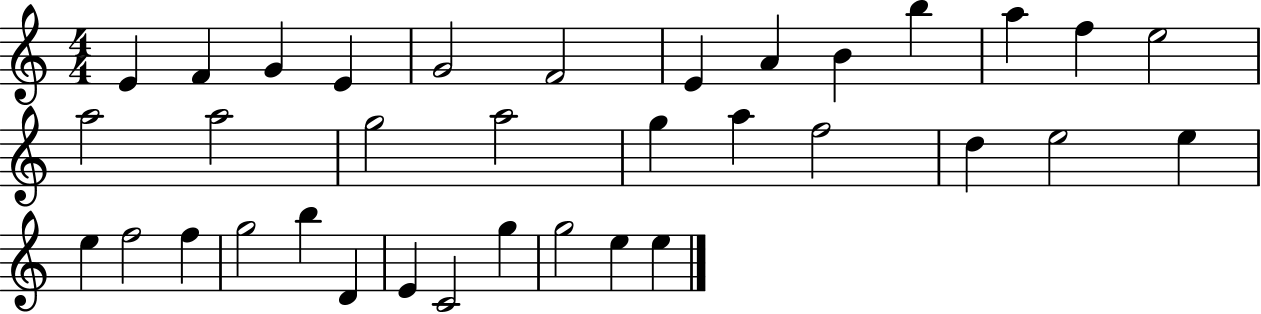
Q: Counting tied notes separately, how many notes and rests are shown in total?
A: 35